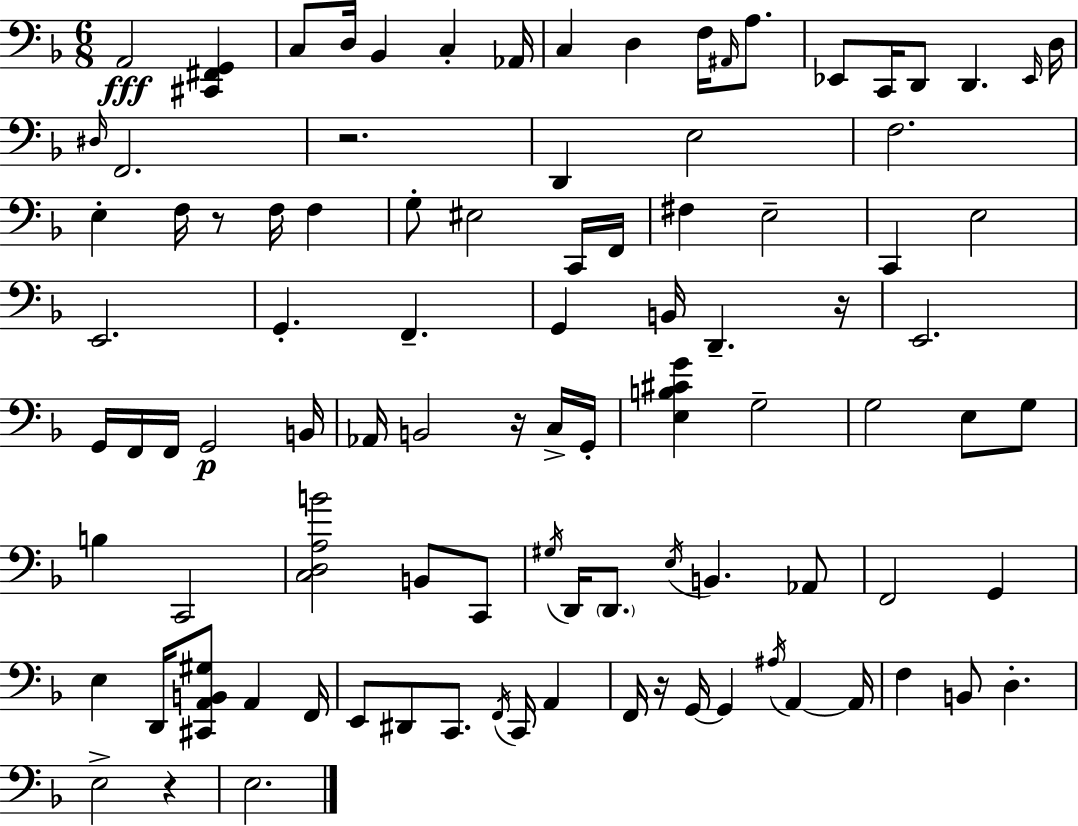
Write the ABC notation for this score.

X:1
T:
M:6/8
L:1/8
K:F clef=bass
!fff!A,,4 [^C,,^F,,G,,]2 | C, D,/2 B,,2 .C,2 _A,,/2 | C,2 D,2 F,/2 {^A,,/2} =A,3/2 | _E,, C,,/2 D,, D,,3 {_E,,/2} D,/2 |
{^D,/2} F,,6 | z6 | D,,2 E,4 | F,6 |
.E,2 F,/2 z F,/2 F,2 | .G, ^E,4 C,,/2 F,,/2 | ^F,2 !tenuto!E,4 | C,,2 E,4 |
E,,6 | .G,,3 !tenuto!F,,3 | G,,2 =B,,/2 !tenuto!D,,3 z/2 | E,,6 |
G,,/2 F,,/2 F,,/2 !p!G,,4 =B,,/2 | _A,,/2 =B,,4 z/2 !accent!C,/2 .G,,/2 | [E,=B,^CG]2 !tenuto!G,4 | G,4 E, G, |
=B,2 C,,4 | [C,D,A,=B]4 =B,, C,, | {/^G,/2} D,,/2 D,,3/2 {/E,/2} =B,,3 _A,, | F,,4 G,,2 |
E,2 D,,/2 [^C,,A,,=B,,^G,] A,,2 F,,/2 | E,, ^D,, C,,3/2 {/F,,/2} C,,/2 A,,2 | F,,/2 z/2 G,,/2- G,,2 {/^A,/2} =A,,2- =A,,/2 | F,2 =B,, .D,3 |
!accent!E,4 z2 | E,6 |]